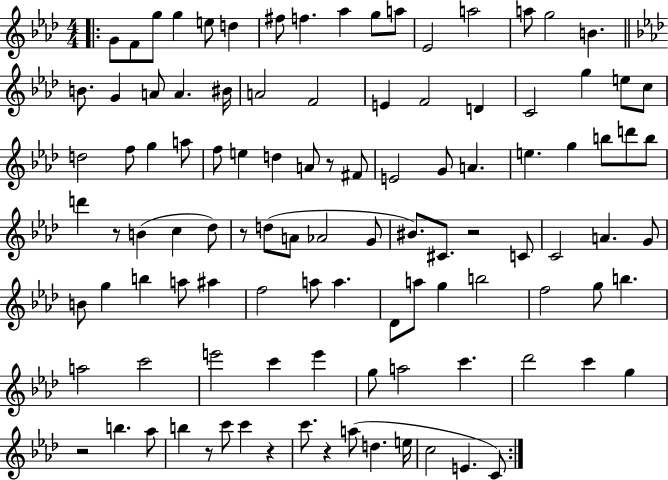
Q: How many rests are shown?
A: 8